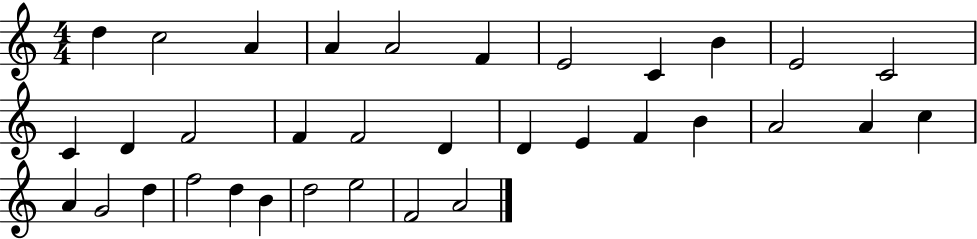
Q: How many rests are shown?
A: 0